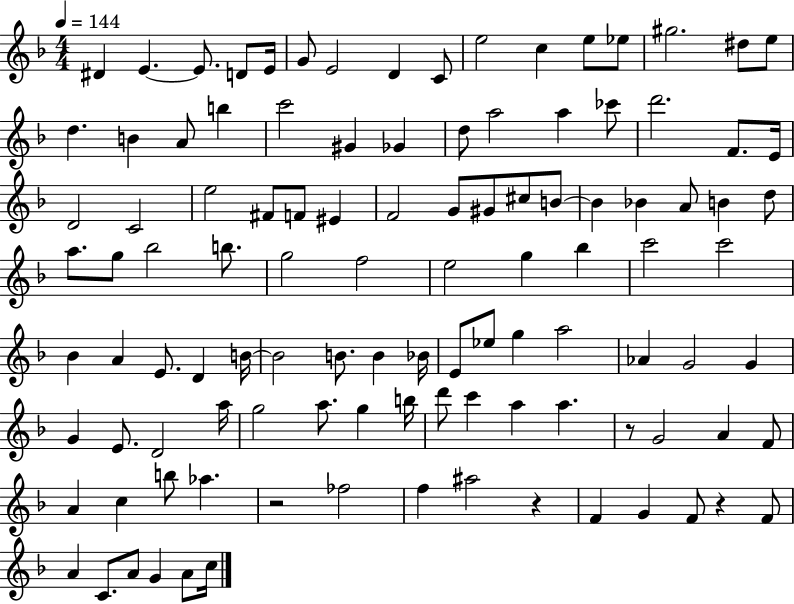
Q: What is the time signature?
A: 4/4